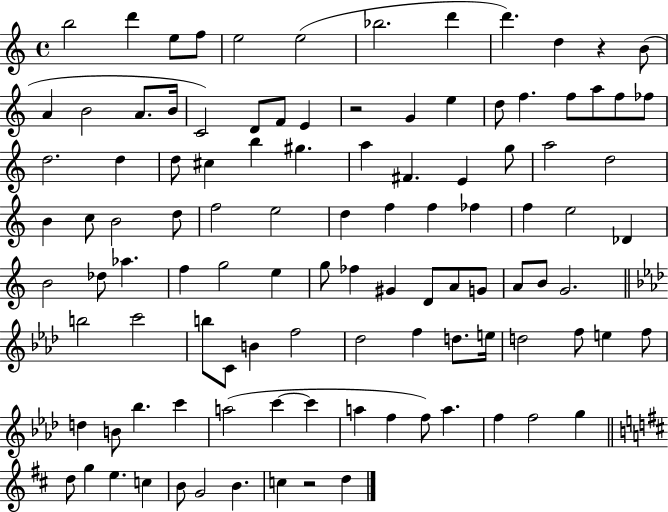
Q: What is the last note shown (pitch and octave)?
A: D5